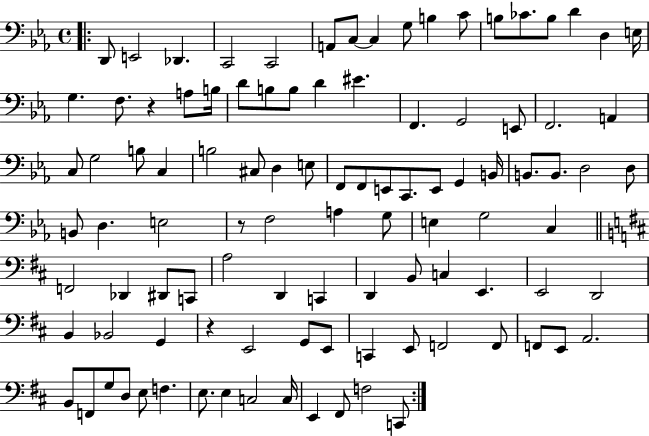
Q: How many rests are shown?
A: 3